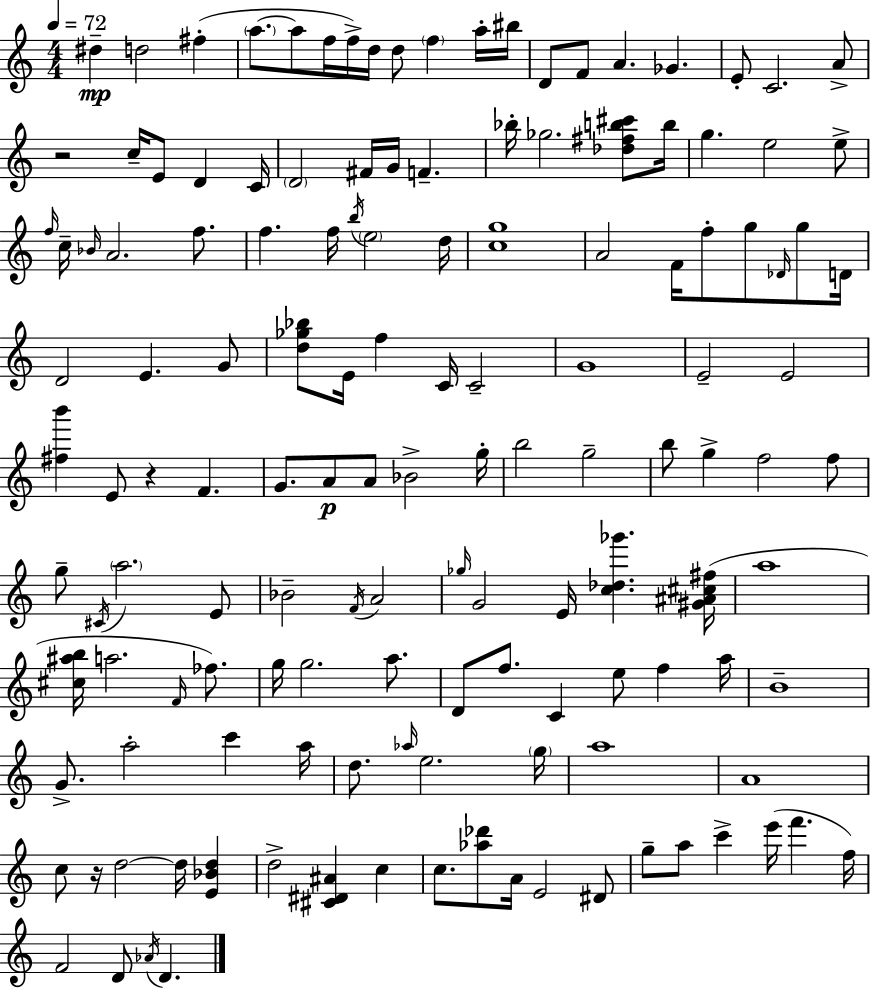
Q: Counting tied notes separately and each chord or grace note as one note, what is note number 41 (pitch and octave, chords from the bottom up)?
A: F5